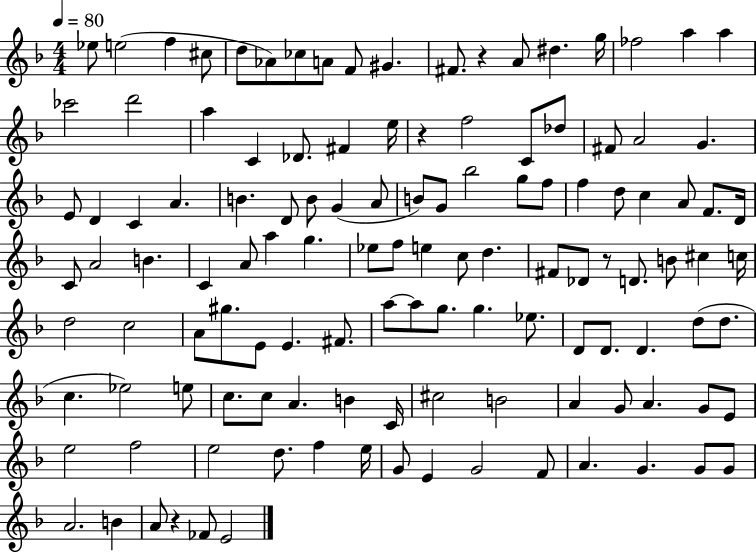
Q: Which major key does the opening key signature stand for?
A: F major